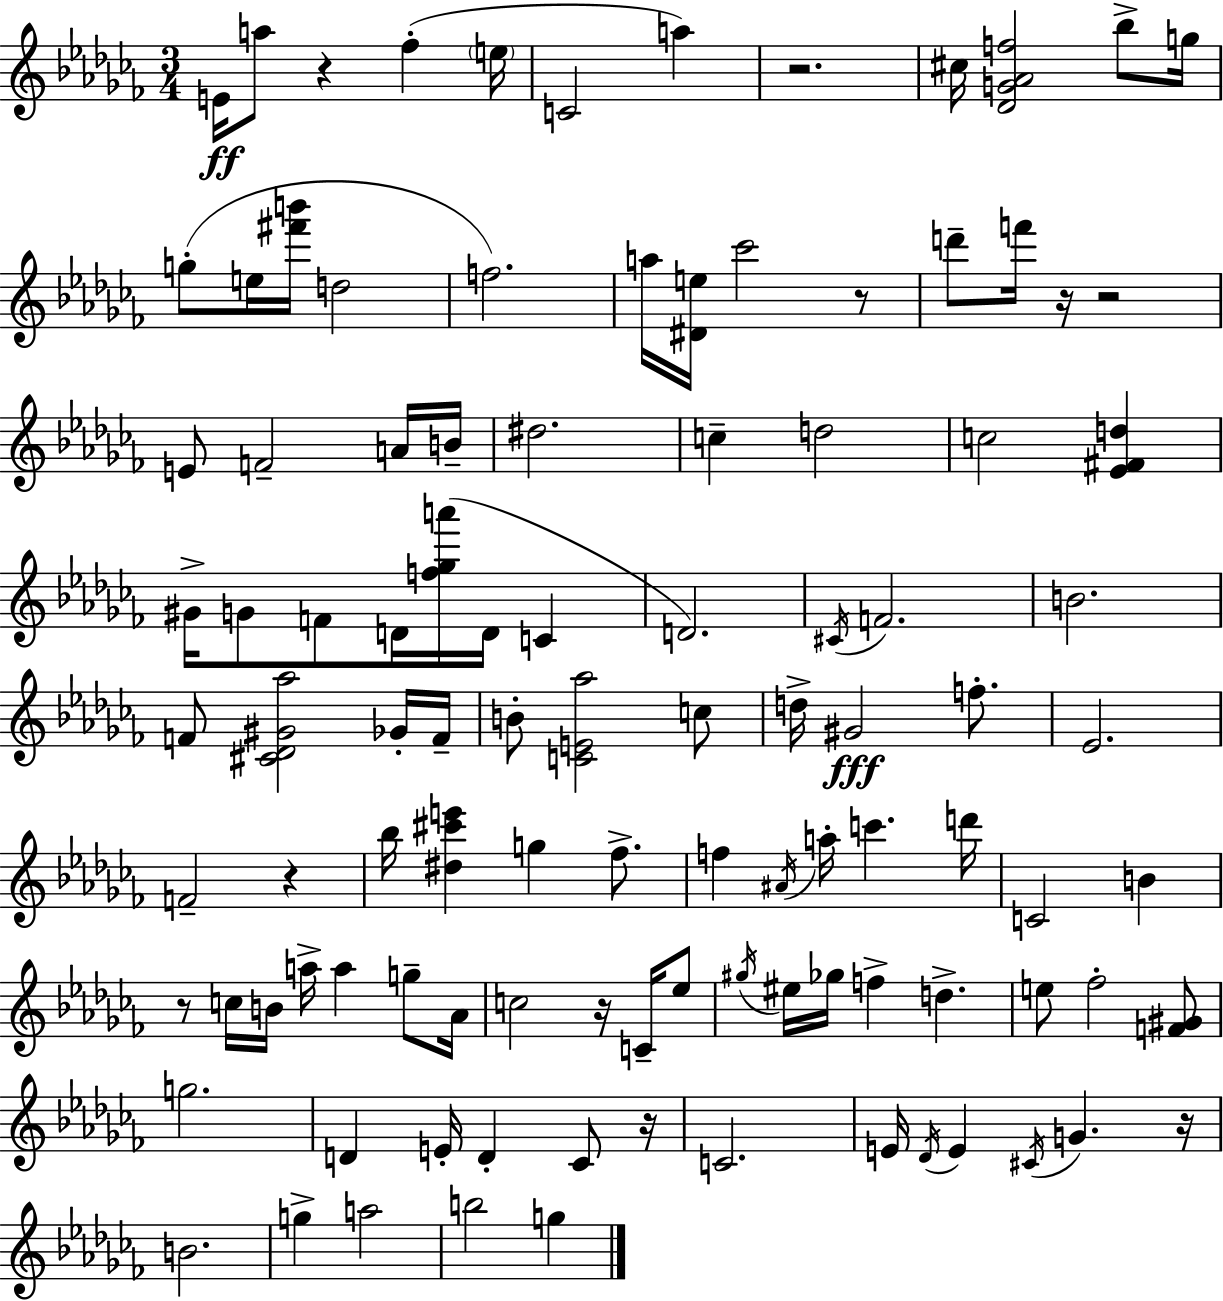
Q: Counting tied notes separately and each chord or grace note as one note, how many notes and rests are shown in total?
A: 106